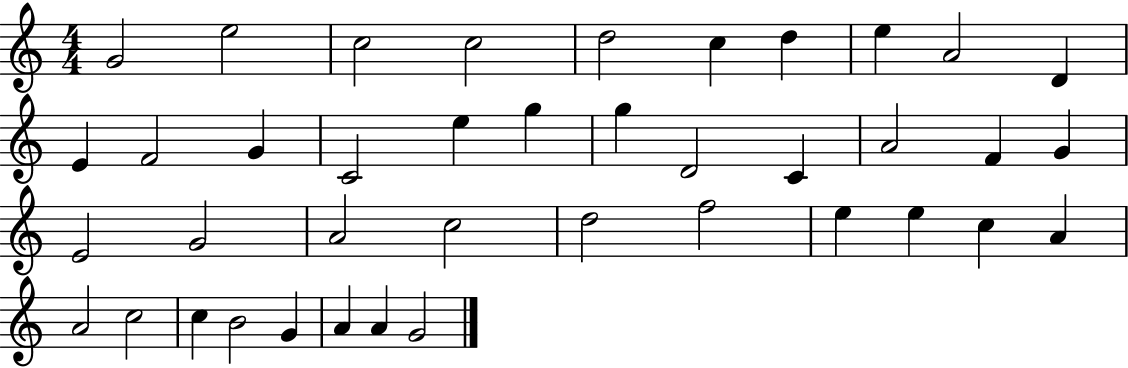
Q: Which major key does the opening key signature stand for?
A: C major